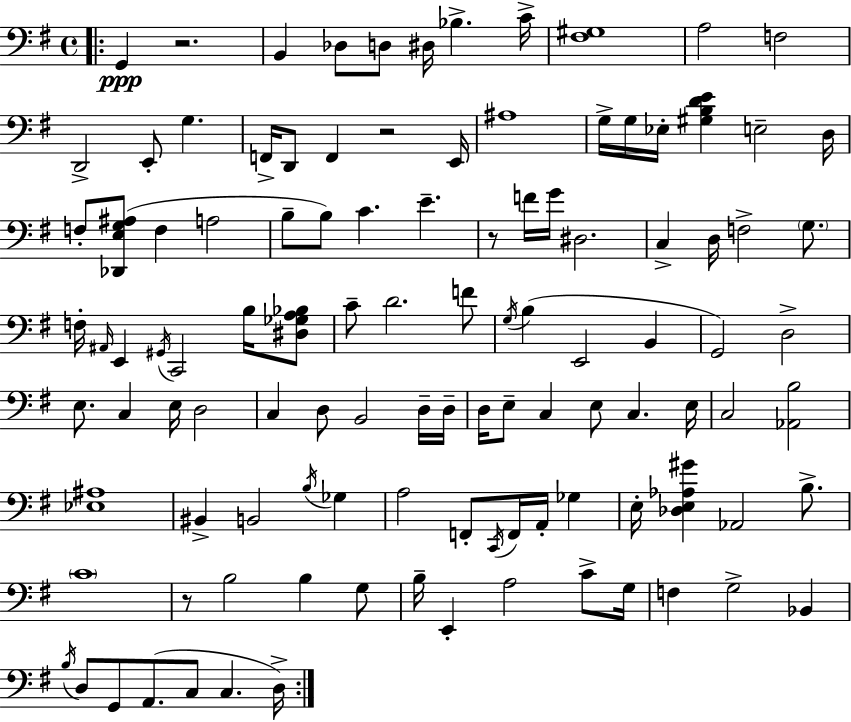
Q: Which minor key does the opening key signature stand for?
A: E minor